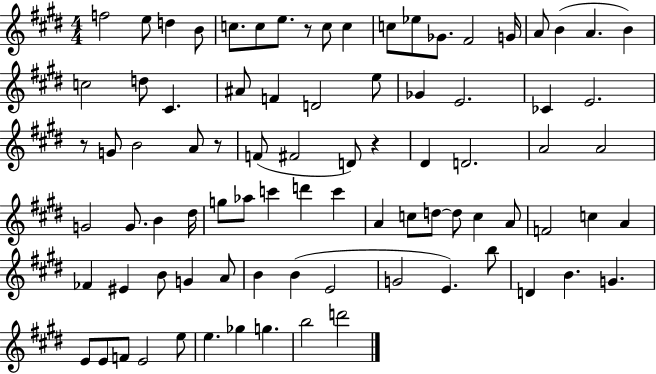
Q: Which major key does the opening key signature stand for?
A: E major